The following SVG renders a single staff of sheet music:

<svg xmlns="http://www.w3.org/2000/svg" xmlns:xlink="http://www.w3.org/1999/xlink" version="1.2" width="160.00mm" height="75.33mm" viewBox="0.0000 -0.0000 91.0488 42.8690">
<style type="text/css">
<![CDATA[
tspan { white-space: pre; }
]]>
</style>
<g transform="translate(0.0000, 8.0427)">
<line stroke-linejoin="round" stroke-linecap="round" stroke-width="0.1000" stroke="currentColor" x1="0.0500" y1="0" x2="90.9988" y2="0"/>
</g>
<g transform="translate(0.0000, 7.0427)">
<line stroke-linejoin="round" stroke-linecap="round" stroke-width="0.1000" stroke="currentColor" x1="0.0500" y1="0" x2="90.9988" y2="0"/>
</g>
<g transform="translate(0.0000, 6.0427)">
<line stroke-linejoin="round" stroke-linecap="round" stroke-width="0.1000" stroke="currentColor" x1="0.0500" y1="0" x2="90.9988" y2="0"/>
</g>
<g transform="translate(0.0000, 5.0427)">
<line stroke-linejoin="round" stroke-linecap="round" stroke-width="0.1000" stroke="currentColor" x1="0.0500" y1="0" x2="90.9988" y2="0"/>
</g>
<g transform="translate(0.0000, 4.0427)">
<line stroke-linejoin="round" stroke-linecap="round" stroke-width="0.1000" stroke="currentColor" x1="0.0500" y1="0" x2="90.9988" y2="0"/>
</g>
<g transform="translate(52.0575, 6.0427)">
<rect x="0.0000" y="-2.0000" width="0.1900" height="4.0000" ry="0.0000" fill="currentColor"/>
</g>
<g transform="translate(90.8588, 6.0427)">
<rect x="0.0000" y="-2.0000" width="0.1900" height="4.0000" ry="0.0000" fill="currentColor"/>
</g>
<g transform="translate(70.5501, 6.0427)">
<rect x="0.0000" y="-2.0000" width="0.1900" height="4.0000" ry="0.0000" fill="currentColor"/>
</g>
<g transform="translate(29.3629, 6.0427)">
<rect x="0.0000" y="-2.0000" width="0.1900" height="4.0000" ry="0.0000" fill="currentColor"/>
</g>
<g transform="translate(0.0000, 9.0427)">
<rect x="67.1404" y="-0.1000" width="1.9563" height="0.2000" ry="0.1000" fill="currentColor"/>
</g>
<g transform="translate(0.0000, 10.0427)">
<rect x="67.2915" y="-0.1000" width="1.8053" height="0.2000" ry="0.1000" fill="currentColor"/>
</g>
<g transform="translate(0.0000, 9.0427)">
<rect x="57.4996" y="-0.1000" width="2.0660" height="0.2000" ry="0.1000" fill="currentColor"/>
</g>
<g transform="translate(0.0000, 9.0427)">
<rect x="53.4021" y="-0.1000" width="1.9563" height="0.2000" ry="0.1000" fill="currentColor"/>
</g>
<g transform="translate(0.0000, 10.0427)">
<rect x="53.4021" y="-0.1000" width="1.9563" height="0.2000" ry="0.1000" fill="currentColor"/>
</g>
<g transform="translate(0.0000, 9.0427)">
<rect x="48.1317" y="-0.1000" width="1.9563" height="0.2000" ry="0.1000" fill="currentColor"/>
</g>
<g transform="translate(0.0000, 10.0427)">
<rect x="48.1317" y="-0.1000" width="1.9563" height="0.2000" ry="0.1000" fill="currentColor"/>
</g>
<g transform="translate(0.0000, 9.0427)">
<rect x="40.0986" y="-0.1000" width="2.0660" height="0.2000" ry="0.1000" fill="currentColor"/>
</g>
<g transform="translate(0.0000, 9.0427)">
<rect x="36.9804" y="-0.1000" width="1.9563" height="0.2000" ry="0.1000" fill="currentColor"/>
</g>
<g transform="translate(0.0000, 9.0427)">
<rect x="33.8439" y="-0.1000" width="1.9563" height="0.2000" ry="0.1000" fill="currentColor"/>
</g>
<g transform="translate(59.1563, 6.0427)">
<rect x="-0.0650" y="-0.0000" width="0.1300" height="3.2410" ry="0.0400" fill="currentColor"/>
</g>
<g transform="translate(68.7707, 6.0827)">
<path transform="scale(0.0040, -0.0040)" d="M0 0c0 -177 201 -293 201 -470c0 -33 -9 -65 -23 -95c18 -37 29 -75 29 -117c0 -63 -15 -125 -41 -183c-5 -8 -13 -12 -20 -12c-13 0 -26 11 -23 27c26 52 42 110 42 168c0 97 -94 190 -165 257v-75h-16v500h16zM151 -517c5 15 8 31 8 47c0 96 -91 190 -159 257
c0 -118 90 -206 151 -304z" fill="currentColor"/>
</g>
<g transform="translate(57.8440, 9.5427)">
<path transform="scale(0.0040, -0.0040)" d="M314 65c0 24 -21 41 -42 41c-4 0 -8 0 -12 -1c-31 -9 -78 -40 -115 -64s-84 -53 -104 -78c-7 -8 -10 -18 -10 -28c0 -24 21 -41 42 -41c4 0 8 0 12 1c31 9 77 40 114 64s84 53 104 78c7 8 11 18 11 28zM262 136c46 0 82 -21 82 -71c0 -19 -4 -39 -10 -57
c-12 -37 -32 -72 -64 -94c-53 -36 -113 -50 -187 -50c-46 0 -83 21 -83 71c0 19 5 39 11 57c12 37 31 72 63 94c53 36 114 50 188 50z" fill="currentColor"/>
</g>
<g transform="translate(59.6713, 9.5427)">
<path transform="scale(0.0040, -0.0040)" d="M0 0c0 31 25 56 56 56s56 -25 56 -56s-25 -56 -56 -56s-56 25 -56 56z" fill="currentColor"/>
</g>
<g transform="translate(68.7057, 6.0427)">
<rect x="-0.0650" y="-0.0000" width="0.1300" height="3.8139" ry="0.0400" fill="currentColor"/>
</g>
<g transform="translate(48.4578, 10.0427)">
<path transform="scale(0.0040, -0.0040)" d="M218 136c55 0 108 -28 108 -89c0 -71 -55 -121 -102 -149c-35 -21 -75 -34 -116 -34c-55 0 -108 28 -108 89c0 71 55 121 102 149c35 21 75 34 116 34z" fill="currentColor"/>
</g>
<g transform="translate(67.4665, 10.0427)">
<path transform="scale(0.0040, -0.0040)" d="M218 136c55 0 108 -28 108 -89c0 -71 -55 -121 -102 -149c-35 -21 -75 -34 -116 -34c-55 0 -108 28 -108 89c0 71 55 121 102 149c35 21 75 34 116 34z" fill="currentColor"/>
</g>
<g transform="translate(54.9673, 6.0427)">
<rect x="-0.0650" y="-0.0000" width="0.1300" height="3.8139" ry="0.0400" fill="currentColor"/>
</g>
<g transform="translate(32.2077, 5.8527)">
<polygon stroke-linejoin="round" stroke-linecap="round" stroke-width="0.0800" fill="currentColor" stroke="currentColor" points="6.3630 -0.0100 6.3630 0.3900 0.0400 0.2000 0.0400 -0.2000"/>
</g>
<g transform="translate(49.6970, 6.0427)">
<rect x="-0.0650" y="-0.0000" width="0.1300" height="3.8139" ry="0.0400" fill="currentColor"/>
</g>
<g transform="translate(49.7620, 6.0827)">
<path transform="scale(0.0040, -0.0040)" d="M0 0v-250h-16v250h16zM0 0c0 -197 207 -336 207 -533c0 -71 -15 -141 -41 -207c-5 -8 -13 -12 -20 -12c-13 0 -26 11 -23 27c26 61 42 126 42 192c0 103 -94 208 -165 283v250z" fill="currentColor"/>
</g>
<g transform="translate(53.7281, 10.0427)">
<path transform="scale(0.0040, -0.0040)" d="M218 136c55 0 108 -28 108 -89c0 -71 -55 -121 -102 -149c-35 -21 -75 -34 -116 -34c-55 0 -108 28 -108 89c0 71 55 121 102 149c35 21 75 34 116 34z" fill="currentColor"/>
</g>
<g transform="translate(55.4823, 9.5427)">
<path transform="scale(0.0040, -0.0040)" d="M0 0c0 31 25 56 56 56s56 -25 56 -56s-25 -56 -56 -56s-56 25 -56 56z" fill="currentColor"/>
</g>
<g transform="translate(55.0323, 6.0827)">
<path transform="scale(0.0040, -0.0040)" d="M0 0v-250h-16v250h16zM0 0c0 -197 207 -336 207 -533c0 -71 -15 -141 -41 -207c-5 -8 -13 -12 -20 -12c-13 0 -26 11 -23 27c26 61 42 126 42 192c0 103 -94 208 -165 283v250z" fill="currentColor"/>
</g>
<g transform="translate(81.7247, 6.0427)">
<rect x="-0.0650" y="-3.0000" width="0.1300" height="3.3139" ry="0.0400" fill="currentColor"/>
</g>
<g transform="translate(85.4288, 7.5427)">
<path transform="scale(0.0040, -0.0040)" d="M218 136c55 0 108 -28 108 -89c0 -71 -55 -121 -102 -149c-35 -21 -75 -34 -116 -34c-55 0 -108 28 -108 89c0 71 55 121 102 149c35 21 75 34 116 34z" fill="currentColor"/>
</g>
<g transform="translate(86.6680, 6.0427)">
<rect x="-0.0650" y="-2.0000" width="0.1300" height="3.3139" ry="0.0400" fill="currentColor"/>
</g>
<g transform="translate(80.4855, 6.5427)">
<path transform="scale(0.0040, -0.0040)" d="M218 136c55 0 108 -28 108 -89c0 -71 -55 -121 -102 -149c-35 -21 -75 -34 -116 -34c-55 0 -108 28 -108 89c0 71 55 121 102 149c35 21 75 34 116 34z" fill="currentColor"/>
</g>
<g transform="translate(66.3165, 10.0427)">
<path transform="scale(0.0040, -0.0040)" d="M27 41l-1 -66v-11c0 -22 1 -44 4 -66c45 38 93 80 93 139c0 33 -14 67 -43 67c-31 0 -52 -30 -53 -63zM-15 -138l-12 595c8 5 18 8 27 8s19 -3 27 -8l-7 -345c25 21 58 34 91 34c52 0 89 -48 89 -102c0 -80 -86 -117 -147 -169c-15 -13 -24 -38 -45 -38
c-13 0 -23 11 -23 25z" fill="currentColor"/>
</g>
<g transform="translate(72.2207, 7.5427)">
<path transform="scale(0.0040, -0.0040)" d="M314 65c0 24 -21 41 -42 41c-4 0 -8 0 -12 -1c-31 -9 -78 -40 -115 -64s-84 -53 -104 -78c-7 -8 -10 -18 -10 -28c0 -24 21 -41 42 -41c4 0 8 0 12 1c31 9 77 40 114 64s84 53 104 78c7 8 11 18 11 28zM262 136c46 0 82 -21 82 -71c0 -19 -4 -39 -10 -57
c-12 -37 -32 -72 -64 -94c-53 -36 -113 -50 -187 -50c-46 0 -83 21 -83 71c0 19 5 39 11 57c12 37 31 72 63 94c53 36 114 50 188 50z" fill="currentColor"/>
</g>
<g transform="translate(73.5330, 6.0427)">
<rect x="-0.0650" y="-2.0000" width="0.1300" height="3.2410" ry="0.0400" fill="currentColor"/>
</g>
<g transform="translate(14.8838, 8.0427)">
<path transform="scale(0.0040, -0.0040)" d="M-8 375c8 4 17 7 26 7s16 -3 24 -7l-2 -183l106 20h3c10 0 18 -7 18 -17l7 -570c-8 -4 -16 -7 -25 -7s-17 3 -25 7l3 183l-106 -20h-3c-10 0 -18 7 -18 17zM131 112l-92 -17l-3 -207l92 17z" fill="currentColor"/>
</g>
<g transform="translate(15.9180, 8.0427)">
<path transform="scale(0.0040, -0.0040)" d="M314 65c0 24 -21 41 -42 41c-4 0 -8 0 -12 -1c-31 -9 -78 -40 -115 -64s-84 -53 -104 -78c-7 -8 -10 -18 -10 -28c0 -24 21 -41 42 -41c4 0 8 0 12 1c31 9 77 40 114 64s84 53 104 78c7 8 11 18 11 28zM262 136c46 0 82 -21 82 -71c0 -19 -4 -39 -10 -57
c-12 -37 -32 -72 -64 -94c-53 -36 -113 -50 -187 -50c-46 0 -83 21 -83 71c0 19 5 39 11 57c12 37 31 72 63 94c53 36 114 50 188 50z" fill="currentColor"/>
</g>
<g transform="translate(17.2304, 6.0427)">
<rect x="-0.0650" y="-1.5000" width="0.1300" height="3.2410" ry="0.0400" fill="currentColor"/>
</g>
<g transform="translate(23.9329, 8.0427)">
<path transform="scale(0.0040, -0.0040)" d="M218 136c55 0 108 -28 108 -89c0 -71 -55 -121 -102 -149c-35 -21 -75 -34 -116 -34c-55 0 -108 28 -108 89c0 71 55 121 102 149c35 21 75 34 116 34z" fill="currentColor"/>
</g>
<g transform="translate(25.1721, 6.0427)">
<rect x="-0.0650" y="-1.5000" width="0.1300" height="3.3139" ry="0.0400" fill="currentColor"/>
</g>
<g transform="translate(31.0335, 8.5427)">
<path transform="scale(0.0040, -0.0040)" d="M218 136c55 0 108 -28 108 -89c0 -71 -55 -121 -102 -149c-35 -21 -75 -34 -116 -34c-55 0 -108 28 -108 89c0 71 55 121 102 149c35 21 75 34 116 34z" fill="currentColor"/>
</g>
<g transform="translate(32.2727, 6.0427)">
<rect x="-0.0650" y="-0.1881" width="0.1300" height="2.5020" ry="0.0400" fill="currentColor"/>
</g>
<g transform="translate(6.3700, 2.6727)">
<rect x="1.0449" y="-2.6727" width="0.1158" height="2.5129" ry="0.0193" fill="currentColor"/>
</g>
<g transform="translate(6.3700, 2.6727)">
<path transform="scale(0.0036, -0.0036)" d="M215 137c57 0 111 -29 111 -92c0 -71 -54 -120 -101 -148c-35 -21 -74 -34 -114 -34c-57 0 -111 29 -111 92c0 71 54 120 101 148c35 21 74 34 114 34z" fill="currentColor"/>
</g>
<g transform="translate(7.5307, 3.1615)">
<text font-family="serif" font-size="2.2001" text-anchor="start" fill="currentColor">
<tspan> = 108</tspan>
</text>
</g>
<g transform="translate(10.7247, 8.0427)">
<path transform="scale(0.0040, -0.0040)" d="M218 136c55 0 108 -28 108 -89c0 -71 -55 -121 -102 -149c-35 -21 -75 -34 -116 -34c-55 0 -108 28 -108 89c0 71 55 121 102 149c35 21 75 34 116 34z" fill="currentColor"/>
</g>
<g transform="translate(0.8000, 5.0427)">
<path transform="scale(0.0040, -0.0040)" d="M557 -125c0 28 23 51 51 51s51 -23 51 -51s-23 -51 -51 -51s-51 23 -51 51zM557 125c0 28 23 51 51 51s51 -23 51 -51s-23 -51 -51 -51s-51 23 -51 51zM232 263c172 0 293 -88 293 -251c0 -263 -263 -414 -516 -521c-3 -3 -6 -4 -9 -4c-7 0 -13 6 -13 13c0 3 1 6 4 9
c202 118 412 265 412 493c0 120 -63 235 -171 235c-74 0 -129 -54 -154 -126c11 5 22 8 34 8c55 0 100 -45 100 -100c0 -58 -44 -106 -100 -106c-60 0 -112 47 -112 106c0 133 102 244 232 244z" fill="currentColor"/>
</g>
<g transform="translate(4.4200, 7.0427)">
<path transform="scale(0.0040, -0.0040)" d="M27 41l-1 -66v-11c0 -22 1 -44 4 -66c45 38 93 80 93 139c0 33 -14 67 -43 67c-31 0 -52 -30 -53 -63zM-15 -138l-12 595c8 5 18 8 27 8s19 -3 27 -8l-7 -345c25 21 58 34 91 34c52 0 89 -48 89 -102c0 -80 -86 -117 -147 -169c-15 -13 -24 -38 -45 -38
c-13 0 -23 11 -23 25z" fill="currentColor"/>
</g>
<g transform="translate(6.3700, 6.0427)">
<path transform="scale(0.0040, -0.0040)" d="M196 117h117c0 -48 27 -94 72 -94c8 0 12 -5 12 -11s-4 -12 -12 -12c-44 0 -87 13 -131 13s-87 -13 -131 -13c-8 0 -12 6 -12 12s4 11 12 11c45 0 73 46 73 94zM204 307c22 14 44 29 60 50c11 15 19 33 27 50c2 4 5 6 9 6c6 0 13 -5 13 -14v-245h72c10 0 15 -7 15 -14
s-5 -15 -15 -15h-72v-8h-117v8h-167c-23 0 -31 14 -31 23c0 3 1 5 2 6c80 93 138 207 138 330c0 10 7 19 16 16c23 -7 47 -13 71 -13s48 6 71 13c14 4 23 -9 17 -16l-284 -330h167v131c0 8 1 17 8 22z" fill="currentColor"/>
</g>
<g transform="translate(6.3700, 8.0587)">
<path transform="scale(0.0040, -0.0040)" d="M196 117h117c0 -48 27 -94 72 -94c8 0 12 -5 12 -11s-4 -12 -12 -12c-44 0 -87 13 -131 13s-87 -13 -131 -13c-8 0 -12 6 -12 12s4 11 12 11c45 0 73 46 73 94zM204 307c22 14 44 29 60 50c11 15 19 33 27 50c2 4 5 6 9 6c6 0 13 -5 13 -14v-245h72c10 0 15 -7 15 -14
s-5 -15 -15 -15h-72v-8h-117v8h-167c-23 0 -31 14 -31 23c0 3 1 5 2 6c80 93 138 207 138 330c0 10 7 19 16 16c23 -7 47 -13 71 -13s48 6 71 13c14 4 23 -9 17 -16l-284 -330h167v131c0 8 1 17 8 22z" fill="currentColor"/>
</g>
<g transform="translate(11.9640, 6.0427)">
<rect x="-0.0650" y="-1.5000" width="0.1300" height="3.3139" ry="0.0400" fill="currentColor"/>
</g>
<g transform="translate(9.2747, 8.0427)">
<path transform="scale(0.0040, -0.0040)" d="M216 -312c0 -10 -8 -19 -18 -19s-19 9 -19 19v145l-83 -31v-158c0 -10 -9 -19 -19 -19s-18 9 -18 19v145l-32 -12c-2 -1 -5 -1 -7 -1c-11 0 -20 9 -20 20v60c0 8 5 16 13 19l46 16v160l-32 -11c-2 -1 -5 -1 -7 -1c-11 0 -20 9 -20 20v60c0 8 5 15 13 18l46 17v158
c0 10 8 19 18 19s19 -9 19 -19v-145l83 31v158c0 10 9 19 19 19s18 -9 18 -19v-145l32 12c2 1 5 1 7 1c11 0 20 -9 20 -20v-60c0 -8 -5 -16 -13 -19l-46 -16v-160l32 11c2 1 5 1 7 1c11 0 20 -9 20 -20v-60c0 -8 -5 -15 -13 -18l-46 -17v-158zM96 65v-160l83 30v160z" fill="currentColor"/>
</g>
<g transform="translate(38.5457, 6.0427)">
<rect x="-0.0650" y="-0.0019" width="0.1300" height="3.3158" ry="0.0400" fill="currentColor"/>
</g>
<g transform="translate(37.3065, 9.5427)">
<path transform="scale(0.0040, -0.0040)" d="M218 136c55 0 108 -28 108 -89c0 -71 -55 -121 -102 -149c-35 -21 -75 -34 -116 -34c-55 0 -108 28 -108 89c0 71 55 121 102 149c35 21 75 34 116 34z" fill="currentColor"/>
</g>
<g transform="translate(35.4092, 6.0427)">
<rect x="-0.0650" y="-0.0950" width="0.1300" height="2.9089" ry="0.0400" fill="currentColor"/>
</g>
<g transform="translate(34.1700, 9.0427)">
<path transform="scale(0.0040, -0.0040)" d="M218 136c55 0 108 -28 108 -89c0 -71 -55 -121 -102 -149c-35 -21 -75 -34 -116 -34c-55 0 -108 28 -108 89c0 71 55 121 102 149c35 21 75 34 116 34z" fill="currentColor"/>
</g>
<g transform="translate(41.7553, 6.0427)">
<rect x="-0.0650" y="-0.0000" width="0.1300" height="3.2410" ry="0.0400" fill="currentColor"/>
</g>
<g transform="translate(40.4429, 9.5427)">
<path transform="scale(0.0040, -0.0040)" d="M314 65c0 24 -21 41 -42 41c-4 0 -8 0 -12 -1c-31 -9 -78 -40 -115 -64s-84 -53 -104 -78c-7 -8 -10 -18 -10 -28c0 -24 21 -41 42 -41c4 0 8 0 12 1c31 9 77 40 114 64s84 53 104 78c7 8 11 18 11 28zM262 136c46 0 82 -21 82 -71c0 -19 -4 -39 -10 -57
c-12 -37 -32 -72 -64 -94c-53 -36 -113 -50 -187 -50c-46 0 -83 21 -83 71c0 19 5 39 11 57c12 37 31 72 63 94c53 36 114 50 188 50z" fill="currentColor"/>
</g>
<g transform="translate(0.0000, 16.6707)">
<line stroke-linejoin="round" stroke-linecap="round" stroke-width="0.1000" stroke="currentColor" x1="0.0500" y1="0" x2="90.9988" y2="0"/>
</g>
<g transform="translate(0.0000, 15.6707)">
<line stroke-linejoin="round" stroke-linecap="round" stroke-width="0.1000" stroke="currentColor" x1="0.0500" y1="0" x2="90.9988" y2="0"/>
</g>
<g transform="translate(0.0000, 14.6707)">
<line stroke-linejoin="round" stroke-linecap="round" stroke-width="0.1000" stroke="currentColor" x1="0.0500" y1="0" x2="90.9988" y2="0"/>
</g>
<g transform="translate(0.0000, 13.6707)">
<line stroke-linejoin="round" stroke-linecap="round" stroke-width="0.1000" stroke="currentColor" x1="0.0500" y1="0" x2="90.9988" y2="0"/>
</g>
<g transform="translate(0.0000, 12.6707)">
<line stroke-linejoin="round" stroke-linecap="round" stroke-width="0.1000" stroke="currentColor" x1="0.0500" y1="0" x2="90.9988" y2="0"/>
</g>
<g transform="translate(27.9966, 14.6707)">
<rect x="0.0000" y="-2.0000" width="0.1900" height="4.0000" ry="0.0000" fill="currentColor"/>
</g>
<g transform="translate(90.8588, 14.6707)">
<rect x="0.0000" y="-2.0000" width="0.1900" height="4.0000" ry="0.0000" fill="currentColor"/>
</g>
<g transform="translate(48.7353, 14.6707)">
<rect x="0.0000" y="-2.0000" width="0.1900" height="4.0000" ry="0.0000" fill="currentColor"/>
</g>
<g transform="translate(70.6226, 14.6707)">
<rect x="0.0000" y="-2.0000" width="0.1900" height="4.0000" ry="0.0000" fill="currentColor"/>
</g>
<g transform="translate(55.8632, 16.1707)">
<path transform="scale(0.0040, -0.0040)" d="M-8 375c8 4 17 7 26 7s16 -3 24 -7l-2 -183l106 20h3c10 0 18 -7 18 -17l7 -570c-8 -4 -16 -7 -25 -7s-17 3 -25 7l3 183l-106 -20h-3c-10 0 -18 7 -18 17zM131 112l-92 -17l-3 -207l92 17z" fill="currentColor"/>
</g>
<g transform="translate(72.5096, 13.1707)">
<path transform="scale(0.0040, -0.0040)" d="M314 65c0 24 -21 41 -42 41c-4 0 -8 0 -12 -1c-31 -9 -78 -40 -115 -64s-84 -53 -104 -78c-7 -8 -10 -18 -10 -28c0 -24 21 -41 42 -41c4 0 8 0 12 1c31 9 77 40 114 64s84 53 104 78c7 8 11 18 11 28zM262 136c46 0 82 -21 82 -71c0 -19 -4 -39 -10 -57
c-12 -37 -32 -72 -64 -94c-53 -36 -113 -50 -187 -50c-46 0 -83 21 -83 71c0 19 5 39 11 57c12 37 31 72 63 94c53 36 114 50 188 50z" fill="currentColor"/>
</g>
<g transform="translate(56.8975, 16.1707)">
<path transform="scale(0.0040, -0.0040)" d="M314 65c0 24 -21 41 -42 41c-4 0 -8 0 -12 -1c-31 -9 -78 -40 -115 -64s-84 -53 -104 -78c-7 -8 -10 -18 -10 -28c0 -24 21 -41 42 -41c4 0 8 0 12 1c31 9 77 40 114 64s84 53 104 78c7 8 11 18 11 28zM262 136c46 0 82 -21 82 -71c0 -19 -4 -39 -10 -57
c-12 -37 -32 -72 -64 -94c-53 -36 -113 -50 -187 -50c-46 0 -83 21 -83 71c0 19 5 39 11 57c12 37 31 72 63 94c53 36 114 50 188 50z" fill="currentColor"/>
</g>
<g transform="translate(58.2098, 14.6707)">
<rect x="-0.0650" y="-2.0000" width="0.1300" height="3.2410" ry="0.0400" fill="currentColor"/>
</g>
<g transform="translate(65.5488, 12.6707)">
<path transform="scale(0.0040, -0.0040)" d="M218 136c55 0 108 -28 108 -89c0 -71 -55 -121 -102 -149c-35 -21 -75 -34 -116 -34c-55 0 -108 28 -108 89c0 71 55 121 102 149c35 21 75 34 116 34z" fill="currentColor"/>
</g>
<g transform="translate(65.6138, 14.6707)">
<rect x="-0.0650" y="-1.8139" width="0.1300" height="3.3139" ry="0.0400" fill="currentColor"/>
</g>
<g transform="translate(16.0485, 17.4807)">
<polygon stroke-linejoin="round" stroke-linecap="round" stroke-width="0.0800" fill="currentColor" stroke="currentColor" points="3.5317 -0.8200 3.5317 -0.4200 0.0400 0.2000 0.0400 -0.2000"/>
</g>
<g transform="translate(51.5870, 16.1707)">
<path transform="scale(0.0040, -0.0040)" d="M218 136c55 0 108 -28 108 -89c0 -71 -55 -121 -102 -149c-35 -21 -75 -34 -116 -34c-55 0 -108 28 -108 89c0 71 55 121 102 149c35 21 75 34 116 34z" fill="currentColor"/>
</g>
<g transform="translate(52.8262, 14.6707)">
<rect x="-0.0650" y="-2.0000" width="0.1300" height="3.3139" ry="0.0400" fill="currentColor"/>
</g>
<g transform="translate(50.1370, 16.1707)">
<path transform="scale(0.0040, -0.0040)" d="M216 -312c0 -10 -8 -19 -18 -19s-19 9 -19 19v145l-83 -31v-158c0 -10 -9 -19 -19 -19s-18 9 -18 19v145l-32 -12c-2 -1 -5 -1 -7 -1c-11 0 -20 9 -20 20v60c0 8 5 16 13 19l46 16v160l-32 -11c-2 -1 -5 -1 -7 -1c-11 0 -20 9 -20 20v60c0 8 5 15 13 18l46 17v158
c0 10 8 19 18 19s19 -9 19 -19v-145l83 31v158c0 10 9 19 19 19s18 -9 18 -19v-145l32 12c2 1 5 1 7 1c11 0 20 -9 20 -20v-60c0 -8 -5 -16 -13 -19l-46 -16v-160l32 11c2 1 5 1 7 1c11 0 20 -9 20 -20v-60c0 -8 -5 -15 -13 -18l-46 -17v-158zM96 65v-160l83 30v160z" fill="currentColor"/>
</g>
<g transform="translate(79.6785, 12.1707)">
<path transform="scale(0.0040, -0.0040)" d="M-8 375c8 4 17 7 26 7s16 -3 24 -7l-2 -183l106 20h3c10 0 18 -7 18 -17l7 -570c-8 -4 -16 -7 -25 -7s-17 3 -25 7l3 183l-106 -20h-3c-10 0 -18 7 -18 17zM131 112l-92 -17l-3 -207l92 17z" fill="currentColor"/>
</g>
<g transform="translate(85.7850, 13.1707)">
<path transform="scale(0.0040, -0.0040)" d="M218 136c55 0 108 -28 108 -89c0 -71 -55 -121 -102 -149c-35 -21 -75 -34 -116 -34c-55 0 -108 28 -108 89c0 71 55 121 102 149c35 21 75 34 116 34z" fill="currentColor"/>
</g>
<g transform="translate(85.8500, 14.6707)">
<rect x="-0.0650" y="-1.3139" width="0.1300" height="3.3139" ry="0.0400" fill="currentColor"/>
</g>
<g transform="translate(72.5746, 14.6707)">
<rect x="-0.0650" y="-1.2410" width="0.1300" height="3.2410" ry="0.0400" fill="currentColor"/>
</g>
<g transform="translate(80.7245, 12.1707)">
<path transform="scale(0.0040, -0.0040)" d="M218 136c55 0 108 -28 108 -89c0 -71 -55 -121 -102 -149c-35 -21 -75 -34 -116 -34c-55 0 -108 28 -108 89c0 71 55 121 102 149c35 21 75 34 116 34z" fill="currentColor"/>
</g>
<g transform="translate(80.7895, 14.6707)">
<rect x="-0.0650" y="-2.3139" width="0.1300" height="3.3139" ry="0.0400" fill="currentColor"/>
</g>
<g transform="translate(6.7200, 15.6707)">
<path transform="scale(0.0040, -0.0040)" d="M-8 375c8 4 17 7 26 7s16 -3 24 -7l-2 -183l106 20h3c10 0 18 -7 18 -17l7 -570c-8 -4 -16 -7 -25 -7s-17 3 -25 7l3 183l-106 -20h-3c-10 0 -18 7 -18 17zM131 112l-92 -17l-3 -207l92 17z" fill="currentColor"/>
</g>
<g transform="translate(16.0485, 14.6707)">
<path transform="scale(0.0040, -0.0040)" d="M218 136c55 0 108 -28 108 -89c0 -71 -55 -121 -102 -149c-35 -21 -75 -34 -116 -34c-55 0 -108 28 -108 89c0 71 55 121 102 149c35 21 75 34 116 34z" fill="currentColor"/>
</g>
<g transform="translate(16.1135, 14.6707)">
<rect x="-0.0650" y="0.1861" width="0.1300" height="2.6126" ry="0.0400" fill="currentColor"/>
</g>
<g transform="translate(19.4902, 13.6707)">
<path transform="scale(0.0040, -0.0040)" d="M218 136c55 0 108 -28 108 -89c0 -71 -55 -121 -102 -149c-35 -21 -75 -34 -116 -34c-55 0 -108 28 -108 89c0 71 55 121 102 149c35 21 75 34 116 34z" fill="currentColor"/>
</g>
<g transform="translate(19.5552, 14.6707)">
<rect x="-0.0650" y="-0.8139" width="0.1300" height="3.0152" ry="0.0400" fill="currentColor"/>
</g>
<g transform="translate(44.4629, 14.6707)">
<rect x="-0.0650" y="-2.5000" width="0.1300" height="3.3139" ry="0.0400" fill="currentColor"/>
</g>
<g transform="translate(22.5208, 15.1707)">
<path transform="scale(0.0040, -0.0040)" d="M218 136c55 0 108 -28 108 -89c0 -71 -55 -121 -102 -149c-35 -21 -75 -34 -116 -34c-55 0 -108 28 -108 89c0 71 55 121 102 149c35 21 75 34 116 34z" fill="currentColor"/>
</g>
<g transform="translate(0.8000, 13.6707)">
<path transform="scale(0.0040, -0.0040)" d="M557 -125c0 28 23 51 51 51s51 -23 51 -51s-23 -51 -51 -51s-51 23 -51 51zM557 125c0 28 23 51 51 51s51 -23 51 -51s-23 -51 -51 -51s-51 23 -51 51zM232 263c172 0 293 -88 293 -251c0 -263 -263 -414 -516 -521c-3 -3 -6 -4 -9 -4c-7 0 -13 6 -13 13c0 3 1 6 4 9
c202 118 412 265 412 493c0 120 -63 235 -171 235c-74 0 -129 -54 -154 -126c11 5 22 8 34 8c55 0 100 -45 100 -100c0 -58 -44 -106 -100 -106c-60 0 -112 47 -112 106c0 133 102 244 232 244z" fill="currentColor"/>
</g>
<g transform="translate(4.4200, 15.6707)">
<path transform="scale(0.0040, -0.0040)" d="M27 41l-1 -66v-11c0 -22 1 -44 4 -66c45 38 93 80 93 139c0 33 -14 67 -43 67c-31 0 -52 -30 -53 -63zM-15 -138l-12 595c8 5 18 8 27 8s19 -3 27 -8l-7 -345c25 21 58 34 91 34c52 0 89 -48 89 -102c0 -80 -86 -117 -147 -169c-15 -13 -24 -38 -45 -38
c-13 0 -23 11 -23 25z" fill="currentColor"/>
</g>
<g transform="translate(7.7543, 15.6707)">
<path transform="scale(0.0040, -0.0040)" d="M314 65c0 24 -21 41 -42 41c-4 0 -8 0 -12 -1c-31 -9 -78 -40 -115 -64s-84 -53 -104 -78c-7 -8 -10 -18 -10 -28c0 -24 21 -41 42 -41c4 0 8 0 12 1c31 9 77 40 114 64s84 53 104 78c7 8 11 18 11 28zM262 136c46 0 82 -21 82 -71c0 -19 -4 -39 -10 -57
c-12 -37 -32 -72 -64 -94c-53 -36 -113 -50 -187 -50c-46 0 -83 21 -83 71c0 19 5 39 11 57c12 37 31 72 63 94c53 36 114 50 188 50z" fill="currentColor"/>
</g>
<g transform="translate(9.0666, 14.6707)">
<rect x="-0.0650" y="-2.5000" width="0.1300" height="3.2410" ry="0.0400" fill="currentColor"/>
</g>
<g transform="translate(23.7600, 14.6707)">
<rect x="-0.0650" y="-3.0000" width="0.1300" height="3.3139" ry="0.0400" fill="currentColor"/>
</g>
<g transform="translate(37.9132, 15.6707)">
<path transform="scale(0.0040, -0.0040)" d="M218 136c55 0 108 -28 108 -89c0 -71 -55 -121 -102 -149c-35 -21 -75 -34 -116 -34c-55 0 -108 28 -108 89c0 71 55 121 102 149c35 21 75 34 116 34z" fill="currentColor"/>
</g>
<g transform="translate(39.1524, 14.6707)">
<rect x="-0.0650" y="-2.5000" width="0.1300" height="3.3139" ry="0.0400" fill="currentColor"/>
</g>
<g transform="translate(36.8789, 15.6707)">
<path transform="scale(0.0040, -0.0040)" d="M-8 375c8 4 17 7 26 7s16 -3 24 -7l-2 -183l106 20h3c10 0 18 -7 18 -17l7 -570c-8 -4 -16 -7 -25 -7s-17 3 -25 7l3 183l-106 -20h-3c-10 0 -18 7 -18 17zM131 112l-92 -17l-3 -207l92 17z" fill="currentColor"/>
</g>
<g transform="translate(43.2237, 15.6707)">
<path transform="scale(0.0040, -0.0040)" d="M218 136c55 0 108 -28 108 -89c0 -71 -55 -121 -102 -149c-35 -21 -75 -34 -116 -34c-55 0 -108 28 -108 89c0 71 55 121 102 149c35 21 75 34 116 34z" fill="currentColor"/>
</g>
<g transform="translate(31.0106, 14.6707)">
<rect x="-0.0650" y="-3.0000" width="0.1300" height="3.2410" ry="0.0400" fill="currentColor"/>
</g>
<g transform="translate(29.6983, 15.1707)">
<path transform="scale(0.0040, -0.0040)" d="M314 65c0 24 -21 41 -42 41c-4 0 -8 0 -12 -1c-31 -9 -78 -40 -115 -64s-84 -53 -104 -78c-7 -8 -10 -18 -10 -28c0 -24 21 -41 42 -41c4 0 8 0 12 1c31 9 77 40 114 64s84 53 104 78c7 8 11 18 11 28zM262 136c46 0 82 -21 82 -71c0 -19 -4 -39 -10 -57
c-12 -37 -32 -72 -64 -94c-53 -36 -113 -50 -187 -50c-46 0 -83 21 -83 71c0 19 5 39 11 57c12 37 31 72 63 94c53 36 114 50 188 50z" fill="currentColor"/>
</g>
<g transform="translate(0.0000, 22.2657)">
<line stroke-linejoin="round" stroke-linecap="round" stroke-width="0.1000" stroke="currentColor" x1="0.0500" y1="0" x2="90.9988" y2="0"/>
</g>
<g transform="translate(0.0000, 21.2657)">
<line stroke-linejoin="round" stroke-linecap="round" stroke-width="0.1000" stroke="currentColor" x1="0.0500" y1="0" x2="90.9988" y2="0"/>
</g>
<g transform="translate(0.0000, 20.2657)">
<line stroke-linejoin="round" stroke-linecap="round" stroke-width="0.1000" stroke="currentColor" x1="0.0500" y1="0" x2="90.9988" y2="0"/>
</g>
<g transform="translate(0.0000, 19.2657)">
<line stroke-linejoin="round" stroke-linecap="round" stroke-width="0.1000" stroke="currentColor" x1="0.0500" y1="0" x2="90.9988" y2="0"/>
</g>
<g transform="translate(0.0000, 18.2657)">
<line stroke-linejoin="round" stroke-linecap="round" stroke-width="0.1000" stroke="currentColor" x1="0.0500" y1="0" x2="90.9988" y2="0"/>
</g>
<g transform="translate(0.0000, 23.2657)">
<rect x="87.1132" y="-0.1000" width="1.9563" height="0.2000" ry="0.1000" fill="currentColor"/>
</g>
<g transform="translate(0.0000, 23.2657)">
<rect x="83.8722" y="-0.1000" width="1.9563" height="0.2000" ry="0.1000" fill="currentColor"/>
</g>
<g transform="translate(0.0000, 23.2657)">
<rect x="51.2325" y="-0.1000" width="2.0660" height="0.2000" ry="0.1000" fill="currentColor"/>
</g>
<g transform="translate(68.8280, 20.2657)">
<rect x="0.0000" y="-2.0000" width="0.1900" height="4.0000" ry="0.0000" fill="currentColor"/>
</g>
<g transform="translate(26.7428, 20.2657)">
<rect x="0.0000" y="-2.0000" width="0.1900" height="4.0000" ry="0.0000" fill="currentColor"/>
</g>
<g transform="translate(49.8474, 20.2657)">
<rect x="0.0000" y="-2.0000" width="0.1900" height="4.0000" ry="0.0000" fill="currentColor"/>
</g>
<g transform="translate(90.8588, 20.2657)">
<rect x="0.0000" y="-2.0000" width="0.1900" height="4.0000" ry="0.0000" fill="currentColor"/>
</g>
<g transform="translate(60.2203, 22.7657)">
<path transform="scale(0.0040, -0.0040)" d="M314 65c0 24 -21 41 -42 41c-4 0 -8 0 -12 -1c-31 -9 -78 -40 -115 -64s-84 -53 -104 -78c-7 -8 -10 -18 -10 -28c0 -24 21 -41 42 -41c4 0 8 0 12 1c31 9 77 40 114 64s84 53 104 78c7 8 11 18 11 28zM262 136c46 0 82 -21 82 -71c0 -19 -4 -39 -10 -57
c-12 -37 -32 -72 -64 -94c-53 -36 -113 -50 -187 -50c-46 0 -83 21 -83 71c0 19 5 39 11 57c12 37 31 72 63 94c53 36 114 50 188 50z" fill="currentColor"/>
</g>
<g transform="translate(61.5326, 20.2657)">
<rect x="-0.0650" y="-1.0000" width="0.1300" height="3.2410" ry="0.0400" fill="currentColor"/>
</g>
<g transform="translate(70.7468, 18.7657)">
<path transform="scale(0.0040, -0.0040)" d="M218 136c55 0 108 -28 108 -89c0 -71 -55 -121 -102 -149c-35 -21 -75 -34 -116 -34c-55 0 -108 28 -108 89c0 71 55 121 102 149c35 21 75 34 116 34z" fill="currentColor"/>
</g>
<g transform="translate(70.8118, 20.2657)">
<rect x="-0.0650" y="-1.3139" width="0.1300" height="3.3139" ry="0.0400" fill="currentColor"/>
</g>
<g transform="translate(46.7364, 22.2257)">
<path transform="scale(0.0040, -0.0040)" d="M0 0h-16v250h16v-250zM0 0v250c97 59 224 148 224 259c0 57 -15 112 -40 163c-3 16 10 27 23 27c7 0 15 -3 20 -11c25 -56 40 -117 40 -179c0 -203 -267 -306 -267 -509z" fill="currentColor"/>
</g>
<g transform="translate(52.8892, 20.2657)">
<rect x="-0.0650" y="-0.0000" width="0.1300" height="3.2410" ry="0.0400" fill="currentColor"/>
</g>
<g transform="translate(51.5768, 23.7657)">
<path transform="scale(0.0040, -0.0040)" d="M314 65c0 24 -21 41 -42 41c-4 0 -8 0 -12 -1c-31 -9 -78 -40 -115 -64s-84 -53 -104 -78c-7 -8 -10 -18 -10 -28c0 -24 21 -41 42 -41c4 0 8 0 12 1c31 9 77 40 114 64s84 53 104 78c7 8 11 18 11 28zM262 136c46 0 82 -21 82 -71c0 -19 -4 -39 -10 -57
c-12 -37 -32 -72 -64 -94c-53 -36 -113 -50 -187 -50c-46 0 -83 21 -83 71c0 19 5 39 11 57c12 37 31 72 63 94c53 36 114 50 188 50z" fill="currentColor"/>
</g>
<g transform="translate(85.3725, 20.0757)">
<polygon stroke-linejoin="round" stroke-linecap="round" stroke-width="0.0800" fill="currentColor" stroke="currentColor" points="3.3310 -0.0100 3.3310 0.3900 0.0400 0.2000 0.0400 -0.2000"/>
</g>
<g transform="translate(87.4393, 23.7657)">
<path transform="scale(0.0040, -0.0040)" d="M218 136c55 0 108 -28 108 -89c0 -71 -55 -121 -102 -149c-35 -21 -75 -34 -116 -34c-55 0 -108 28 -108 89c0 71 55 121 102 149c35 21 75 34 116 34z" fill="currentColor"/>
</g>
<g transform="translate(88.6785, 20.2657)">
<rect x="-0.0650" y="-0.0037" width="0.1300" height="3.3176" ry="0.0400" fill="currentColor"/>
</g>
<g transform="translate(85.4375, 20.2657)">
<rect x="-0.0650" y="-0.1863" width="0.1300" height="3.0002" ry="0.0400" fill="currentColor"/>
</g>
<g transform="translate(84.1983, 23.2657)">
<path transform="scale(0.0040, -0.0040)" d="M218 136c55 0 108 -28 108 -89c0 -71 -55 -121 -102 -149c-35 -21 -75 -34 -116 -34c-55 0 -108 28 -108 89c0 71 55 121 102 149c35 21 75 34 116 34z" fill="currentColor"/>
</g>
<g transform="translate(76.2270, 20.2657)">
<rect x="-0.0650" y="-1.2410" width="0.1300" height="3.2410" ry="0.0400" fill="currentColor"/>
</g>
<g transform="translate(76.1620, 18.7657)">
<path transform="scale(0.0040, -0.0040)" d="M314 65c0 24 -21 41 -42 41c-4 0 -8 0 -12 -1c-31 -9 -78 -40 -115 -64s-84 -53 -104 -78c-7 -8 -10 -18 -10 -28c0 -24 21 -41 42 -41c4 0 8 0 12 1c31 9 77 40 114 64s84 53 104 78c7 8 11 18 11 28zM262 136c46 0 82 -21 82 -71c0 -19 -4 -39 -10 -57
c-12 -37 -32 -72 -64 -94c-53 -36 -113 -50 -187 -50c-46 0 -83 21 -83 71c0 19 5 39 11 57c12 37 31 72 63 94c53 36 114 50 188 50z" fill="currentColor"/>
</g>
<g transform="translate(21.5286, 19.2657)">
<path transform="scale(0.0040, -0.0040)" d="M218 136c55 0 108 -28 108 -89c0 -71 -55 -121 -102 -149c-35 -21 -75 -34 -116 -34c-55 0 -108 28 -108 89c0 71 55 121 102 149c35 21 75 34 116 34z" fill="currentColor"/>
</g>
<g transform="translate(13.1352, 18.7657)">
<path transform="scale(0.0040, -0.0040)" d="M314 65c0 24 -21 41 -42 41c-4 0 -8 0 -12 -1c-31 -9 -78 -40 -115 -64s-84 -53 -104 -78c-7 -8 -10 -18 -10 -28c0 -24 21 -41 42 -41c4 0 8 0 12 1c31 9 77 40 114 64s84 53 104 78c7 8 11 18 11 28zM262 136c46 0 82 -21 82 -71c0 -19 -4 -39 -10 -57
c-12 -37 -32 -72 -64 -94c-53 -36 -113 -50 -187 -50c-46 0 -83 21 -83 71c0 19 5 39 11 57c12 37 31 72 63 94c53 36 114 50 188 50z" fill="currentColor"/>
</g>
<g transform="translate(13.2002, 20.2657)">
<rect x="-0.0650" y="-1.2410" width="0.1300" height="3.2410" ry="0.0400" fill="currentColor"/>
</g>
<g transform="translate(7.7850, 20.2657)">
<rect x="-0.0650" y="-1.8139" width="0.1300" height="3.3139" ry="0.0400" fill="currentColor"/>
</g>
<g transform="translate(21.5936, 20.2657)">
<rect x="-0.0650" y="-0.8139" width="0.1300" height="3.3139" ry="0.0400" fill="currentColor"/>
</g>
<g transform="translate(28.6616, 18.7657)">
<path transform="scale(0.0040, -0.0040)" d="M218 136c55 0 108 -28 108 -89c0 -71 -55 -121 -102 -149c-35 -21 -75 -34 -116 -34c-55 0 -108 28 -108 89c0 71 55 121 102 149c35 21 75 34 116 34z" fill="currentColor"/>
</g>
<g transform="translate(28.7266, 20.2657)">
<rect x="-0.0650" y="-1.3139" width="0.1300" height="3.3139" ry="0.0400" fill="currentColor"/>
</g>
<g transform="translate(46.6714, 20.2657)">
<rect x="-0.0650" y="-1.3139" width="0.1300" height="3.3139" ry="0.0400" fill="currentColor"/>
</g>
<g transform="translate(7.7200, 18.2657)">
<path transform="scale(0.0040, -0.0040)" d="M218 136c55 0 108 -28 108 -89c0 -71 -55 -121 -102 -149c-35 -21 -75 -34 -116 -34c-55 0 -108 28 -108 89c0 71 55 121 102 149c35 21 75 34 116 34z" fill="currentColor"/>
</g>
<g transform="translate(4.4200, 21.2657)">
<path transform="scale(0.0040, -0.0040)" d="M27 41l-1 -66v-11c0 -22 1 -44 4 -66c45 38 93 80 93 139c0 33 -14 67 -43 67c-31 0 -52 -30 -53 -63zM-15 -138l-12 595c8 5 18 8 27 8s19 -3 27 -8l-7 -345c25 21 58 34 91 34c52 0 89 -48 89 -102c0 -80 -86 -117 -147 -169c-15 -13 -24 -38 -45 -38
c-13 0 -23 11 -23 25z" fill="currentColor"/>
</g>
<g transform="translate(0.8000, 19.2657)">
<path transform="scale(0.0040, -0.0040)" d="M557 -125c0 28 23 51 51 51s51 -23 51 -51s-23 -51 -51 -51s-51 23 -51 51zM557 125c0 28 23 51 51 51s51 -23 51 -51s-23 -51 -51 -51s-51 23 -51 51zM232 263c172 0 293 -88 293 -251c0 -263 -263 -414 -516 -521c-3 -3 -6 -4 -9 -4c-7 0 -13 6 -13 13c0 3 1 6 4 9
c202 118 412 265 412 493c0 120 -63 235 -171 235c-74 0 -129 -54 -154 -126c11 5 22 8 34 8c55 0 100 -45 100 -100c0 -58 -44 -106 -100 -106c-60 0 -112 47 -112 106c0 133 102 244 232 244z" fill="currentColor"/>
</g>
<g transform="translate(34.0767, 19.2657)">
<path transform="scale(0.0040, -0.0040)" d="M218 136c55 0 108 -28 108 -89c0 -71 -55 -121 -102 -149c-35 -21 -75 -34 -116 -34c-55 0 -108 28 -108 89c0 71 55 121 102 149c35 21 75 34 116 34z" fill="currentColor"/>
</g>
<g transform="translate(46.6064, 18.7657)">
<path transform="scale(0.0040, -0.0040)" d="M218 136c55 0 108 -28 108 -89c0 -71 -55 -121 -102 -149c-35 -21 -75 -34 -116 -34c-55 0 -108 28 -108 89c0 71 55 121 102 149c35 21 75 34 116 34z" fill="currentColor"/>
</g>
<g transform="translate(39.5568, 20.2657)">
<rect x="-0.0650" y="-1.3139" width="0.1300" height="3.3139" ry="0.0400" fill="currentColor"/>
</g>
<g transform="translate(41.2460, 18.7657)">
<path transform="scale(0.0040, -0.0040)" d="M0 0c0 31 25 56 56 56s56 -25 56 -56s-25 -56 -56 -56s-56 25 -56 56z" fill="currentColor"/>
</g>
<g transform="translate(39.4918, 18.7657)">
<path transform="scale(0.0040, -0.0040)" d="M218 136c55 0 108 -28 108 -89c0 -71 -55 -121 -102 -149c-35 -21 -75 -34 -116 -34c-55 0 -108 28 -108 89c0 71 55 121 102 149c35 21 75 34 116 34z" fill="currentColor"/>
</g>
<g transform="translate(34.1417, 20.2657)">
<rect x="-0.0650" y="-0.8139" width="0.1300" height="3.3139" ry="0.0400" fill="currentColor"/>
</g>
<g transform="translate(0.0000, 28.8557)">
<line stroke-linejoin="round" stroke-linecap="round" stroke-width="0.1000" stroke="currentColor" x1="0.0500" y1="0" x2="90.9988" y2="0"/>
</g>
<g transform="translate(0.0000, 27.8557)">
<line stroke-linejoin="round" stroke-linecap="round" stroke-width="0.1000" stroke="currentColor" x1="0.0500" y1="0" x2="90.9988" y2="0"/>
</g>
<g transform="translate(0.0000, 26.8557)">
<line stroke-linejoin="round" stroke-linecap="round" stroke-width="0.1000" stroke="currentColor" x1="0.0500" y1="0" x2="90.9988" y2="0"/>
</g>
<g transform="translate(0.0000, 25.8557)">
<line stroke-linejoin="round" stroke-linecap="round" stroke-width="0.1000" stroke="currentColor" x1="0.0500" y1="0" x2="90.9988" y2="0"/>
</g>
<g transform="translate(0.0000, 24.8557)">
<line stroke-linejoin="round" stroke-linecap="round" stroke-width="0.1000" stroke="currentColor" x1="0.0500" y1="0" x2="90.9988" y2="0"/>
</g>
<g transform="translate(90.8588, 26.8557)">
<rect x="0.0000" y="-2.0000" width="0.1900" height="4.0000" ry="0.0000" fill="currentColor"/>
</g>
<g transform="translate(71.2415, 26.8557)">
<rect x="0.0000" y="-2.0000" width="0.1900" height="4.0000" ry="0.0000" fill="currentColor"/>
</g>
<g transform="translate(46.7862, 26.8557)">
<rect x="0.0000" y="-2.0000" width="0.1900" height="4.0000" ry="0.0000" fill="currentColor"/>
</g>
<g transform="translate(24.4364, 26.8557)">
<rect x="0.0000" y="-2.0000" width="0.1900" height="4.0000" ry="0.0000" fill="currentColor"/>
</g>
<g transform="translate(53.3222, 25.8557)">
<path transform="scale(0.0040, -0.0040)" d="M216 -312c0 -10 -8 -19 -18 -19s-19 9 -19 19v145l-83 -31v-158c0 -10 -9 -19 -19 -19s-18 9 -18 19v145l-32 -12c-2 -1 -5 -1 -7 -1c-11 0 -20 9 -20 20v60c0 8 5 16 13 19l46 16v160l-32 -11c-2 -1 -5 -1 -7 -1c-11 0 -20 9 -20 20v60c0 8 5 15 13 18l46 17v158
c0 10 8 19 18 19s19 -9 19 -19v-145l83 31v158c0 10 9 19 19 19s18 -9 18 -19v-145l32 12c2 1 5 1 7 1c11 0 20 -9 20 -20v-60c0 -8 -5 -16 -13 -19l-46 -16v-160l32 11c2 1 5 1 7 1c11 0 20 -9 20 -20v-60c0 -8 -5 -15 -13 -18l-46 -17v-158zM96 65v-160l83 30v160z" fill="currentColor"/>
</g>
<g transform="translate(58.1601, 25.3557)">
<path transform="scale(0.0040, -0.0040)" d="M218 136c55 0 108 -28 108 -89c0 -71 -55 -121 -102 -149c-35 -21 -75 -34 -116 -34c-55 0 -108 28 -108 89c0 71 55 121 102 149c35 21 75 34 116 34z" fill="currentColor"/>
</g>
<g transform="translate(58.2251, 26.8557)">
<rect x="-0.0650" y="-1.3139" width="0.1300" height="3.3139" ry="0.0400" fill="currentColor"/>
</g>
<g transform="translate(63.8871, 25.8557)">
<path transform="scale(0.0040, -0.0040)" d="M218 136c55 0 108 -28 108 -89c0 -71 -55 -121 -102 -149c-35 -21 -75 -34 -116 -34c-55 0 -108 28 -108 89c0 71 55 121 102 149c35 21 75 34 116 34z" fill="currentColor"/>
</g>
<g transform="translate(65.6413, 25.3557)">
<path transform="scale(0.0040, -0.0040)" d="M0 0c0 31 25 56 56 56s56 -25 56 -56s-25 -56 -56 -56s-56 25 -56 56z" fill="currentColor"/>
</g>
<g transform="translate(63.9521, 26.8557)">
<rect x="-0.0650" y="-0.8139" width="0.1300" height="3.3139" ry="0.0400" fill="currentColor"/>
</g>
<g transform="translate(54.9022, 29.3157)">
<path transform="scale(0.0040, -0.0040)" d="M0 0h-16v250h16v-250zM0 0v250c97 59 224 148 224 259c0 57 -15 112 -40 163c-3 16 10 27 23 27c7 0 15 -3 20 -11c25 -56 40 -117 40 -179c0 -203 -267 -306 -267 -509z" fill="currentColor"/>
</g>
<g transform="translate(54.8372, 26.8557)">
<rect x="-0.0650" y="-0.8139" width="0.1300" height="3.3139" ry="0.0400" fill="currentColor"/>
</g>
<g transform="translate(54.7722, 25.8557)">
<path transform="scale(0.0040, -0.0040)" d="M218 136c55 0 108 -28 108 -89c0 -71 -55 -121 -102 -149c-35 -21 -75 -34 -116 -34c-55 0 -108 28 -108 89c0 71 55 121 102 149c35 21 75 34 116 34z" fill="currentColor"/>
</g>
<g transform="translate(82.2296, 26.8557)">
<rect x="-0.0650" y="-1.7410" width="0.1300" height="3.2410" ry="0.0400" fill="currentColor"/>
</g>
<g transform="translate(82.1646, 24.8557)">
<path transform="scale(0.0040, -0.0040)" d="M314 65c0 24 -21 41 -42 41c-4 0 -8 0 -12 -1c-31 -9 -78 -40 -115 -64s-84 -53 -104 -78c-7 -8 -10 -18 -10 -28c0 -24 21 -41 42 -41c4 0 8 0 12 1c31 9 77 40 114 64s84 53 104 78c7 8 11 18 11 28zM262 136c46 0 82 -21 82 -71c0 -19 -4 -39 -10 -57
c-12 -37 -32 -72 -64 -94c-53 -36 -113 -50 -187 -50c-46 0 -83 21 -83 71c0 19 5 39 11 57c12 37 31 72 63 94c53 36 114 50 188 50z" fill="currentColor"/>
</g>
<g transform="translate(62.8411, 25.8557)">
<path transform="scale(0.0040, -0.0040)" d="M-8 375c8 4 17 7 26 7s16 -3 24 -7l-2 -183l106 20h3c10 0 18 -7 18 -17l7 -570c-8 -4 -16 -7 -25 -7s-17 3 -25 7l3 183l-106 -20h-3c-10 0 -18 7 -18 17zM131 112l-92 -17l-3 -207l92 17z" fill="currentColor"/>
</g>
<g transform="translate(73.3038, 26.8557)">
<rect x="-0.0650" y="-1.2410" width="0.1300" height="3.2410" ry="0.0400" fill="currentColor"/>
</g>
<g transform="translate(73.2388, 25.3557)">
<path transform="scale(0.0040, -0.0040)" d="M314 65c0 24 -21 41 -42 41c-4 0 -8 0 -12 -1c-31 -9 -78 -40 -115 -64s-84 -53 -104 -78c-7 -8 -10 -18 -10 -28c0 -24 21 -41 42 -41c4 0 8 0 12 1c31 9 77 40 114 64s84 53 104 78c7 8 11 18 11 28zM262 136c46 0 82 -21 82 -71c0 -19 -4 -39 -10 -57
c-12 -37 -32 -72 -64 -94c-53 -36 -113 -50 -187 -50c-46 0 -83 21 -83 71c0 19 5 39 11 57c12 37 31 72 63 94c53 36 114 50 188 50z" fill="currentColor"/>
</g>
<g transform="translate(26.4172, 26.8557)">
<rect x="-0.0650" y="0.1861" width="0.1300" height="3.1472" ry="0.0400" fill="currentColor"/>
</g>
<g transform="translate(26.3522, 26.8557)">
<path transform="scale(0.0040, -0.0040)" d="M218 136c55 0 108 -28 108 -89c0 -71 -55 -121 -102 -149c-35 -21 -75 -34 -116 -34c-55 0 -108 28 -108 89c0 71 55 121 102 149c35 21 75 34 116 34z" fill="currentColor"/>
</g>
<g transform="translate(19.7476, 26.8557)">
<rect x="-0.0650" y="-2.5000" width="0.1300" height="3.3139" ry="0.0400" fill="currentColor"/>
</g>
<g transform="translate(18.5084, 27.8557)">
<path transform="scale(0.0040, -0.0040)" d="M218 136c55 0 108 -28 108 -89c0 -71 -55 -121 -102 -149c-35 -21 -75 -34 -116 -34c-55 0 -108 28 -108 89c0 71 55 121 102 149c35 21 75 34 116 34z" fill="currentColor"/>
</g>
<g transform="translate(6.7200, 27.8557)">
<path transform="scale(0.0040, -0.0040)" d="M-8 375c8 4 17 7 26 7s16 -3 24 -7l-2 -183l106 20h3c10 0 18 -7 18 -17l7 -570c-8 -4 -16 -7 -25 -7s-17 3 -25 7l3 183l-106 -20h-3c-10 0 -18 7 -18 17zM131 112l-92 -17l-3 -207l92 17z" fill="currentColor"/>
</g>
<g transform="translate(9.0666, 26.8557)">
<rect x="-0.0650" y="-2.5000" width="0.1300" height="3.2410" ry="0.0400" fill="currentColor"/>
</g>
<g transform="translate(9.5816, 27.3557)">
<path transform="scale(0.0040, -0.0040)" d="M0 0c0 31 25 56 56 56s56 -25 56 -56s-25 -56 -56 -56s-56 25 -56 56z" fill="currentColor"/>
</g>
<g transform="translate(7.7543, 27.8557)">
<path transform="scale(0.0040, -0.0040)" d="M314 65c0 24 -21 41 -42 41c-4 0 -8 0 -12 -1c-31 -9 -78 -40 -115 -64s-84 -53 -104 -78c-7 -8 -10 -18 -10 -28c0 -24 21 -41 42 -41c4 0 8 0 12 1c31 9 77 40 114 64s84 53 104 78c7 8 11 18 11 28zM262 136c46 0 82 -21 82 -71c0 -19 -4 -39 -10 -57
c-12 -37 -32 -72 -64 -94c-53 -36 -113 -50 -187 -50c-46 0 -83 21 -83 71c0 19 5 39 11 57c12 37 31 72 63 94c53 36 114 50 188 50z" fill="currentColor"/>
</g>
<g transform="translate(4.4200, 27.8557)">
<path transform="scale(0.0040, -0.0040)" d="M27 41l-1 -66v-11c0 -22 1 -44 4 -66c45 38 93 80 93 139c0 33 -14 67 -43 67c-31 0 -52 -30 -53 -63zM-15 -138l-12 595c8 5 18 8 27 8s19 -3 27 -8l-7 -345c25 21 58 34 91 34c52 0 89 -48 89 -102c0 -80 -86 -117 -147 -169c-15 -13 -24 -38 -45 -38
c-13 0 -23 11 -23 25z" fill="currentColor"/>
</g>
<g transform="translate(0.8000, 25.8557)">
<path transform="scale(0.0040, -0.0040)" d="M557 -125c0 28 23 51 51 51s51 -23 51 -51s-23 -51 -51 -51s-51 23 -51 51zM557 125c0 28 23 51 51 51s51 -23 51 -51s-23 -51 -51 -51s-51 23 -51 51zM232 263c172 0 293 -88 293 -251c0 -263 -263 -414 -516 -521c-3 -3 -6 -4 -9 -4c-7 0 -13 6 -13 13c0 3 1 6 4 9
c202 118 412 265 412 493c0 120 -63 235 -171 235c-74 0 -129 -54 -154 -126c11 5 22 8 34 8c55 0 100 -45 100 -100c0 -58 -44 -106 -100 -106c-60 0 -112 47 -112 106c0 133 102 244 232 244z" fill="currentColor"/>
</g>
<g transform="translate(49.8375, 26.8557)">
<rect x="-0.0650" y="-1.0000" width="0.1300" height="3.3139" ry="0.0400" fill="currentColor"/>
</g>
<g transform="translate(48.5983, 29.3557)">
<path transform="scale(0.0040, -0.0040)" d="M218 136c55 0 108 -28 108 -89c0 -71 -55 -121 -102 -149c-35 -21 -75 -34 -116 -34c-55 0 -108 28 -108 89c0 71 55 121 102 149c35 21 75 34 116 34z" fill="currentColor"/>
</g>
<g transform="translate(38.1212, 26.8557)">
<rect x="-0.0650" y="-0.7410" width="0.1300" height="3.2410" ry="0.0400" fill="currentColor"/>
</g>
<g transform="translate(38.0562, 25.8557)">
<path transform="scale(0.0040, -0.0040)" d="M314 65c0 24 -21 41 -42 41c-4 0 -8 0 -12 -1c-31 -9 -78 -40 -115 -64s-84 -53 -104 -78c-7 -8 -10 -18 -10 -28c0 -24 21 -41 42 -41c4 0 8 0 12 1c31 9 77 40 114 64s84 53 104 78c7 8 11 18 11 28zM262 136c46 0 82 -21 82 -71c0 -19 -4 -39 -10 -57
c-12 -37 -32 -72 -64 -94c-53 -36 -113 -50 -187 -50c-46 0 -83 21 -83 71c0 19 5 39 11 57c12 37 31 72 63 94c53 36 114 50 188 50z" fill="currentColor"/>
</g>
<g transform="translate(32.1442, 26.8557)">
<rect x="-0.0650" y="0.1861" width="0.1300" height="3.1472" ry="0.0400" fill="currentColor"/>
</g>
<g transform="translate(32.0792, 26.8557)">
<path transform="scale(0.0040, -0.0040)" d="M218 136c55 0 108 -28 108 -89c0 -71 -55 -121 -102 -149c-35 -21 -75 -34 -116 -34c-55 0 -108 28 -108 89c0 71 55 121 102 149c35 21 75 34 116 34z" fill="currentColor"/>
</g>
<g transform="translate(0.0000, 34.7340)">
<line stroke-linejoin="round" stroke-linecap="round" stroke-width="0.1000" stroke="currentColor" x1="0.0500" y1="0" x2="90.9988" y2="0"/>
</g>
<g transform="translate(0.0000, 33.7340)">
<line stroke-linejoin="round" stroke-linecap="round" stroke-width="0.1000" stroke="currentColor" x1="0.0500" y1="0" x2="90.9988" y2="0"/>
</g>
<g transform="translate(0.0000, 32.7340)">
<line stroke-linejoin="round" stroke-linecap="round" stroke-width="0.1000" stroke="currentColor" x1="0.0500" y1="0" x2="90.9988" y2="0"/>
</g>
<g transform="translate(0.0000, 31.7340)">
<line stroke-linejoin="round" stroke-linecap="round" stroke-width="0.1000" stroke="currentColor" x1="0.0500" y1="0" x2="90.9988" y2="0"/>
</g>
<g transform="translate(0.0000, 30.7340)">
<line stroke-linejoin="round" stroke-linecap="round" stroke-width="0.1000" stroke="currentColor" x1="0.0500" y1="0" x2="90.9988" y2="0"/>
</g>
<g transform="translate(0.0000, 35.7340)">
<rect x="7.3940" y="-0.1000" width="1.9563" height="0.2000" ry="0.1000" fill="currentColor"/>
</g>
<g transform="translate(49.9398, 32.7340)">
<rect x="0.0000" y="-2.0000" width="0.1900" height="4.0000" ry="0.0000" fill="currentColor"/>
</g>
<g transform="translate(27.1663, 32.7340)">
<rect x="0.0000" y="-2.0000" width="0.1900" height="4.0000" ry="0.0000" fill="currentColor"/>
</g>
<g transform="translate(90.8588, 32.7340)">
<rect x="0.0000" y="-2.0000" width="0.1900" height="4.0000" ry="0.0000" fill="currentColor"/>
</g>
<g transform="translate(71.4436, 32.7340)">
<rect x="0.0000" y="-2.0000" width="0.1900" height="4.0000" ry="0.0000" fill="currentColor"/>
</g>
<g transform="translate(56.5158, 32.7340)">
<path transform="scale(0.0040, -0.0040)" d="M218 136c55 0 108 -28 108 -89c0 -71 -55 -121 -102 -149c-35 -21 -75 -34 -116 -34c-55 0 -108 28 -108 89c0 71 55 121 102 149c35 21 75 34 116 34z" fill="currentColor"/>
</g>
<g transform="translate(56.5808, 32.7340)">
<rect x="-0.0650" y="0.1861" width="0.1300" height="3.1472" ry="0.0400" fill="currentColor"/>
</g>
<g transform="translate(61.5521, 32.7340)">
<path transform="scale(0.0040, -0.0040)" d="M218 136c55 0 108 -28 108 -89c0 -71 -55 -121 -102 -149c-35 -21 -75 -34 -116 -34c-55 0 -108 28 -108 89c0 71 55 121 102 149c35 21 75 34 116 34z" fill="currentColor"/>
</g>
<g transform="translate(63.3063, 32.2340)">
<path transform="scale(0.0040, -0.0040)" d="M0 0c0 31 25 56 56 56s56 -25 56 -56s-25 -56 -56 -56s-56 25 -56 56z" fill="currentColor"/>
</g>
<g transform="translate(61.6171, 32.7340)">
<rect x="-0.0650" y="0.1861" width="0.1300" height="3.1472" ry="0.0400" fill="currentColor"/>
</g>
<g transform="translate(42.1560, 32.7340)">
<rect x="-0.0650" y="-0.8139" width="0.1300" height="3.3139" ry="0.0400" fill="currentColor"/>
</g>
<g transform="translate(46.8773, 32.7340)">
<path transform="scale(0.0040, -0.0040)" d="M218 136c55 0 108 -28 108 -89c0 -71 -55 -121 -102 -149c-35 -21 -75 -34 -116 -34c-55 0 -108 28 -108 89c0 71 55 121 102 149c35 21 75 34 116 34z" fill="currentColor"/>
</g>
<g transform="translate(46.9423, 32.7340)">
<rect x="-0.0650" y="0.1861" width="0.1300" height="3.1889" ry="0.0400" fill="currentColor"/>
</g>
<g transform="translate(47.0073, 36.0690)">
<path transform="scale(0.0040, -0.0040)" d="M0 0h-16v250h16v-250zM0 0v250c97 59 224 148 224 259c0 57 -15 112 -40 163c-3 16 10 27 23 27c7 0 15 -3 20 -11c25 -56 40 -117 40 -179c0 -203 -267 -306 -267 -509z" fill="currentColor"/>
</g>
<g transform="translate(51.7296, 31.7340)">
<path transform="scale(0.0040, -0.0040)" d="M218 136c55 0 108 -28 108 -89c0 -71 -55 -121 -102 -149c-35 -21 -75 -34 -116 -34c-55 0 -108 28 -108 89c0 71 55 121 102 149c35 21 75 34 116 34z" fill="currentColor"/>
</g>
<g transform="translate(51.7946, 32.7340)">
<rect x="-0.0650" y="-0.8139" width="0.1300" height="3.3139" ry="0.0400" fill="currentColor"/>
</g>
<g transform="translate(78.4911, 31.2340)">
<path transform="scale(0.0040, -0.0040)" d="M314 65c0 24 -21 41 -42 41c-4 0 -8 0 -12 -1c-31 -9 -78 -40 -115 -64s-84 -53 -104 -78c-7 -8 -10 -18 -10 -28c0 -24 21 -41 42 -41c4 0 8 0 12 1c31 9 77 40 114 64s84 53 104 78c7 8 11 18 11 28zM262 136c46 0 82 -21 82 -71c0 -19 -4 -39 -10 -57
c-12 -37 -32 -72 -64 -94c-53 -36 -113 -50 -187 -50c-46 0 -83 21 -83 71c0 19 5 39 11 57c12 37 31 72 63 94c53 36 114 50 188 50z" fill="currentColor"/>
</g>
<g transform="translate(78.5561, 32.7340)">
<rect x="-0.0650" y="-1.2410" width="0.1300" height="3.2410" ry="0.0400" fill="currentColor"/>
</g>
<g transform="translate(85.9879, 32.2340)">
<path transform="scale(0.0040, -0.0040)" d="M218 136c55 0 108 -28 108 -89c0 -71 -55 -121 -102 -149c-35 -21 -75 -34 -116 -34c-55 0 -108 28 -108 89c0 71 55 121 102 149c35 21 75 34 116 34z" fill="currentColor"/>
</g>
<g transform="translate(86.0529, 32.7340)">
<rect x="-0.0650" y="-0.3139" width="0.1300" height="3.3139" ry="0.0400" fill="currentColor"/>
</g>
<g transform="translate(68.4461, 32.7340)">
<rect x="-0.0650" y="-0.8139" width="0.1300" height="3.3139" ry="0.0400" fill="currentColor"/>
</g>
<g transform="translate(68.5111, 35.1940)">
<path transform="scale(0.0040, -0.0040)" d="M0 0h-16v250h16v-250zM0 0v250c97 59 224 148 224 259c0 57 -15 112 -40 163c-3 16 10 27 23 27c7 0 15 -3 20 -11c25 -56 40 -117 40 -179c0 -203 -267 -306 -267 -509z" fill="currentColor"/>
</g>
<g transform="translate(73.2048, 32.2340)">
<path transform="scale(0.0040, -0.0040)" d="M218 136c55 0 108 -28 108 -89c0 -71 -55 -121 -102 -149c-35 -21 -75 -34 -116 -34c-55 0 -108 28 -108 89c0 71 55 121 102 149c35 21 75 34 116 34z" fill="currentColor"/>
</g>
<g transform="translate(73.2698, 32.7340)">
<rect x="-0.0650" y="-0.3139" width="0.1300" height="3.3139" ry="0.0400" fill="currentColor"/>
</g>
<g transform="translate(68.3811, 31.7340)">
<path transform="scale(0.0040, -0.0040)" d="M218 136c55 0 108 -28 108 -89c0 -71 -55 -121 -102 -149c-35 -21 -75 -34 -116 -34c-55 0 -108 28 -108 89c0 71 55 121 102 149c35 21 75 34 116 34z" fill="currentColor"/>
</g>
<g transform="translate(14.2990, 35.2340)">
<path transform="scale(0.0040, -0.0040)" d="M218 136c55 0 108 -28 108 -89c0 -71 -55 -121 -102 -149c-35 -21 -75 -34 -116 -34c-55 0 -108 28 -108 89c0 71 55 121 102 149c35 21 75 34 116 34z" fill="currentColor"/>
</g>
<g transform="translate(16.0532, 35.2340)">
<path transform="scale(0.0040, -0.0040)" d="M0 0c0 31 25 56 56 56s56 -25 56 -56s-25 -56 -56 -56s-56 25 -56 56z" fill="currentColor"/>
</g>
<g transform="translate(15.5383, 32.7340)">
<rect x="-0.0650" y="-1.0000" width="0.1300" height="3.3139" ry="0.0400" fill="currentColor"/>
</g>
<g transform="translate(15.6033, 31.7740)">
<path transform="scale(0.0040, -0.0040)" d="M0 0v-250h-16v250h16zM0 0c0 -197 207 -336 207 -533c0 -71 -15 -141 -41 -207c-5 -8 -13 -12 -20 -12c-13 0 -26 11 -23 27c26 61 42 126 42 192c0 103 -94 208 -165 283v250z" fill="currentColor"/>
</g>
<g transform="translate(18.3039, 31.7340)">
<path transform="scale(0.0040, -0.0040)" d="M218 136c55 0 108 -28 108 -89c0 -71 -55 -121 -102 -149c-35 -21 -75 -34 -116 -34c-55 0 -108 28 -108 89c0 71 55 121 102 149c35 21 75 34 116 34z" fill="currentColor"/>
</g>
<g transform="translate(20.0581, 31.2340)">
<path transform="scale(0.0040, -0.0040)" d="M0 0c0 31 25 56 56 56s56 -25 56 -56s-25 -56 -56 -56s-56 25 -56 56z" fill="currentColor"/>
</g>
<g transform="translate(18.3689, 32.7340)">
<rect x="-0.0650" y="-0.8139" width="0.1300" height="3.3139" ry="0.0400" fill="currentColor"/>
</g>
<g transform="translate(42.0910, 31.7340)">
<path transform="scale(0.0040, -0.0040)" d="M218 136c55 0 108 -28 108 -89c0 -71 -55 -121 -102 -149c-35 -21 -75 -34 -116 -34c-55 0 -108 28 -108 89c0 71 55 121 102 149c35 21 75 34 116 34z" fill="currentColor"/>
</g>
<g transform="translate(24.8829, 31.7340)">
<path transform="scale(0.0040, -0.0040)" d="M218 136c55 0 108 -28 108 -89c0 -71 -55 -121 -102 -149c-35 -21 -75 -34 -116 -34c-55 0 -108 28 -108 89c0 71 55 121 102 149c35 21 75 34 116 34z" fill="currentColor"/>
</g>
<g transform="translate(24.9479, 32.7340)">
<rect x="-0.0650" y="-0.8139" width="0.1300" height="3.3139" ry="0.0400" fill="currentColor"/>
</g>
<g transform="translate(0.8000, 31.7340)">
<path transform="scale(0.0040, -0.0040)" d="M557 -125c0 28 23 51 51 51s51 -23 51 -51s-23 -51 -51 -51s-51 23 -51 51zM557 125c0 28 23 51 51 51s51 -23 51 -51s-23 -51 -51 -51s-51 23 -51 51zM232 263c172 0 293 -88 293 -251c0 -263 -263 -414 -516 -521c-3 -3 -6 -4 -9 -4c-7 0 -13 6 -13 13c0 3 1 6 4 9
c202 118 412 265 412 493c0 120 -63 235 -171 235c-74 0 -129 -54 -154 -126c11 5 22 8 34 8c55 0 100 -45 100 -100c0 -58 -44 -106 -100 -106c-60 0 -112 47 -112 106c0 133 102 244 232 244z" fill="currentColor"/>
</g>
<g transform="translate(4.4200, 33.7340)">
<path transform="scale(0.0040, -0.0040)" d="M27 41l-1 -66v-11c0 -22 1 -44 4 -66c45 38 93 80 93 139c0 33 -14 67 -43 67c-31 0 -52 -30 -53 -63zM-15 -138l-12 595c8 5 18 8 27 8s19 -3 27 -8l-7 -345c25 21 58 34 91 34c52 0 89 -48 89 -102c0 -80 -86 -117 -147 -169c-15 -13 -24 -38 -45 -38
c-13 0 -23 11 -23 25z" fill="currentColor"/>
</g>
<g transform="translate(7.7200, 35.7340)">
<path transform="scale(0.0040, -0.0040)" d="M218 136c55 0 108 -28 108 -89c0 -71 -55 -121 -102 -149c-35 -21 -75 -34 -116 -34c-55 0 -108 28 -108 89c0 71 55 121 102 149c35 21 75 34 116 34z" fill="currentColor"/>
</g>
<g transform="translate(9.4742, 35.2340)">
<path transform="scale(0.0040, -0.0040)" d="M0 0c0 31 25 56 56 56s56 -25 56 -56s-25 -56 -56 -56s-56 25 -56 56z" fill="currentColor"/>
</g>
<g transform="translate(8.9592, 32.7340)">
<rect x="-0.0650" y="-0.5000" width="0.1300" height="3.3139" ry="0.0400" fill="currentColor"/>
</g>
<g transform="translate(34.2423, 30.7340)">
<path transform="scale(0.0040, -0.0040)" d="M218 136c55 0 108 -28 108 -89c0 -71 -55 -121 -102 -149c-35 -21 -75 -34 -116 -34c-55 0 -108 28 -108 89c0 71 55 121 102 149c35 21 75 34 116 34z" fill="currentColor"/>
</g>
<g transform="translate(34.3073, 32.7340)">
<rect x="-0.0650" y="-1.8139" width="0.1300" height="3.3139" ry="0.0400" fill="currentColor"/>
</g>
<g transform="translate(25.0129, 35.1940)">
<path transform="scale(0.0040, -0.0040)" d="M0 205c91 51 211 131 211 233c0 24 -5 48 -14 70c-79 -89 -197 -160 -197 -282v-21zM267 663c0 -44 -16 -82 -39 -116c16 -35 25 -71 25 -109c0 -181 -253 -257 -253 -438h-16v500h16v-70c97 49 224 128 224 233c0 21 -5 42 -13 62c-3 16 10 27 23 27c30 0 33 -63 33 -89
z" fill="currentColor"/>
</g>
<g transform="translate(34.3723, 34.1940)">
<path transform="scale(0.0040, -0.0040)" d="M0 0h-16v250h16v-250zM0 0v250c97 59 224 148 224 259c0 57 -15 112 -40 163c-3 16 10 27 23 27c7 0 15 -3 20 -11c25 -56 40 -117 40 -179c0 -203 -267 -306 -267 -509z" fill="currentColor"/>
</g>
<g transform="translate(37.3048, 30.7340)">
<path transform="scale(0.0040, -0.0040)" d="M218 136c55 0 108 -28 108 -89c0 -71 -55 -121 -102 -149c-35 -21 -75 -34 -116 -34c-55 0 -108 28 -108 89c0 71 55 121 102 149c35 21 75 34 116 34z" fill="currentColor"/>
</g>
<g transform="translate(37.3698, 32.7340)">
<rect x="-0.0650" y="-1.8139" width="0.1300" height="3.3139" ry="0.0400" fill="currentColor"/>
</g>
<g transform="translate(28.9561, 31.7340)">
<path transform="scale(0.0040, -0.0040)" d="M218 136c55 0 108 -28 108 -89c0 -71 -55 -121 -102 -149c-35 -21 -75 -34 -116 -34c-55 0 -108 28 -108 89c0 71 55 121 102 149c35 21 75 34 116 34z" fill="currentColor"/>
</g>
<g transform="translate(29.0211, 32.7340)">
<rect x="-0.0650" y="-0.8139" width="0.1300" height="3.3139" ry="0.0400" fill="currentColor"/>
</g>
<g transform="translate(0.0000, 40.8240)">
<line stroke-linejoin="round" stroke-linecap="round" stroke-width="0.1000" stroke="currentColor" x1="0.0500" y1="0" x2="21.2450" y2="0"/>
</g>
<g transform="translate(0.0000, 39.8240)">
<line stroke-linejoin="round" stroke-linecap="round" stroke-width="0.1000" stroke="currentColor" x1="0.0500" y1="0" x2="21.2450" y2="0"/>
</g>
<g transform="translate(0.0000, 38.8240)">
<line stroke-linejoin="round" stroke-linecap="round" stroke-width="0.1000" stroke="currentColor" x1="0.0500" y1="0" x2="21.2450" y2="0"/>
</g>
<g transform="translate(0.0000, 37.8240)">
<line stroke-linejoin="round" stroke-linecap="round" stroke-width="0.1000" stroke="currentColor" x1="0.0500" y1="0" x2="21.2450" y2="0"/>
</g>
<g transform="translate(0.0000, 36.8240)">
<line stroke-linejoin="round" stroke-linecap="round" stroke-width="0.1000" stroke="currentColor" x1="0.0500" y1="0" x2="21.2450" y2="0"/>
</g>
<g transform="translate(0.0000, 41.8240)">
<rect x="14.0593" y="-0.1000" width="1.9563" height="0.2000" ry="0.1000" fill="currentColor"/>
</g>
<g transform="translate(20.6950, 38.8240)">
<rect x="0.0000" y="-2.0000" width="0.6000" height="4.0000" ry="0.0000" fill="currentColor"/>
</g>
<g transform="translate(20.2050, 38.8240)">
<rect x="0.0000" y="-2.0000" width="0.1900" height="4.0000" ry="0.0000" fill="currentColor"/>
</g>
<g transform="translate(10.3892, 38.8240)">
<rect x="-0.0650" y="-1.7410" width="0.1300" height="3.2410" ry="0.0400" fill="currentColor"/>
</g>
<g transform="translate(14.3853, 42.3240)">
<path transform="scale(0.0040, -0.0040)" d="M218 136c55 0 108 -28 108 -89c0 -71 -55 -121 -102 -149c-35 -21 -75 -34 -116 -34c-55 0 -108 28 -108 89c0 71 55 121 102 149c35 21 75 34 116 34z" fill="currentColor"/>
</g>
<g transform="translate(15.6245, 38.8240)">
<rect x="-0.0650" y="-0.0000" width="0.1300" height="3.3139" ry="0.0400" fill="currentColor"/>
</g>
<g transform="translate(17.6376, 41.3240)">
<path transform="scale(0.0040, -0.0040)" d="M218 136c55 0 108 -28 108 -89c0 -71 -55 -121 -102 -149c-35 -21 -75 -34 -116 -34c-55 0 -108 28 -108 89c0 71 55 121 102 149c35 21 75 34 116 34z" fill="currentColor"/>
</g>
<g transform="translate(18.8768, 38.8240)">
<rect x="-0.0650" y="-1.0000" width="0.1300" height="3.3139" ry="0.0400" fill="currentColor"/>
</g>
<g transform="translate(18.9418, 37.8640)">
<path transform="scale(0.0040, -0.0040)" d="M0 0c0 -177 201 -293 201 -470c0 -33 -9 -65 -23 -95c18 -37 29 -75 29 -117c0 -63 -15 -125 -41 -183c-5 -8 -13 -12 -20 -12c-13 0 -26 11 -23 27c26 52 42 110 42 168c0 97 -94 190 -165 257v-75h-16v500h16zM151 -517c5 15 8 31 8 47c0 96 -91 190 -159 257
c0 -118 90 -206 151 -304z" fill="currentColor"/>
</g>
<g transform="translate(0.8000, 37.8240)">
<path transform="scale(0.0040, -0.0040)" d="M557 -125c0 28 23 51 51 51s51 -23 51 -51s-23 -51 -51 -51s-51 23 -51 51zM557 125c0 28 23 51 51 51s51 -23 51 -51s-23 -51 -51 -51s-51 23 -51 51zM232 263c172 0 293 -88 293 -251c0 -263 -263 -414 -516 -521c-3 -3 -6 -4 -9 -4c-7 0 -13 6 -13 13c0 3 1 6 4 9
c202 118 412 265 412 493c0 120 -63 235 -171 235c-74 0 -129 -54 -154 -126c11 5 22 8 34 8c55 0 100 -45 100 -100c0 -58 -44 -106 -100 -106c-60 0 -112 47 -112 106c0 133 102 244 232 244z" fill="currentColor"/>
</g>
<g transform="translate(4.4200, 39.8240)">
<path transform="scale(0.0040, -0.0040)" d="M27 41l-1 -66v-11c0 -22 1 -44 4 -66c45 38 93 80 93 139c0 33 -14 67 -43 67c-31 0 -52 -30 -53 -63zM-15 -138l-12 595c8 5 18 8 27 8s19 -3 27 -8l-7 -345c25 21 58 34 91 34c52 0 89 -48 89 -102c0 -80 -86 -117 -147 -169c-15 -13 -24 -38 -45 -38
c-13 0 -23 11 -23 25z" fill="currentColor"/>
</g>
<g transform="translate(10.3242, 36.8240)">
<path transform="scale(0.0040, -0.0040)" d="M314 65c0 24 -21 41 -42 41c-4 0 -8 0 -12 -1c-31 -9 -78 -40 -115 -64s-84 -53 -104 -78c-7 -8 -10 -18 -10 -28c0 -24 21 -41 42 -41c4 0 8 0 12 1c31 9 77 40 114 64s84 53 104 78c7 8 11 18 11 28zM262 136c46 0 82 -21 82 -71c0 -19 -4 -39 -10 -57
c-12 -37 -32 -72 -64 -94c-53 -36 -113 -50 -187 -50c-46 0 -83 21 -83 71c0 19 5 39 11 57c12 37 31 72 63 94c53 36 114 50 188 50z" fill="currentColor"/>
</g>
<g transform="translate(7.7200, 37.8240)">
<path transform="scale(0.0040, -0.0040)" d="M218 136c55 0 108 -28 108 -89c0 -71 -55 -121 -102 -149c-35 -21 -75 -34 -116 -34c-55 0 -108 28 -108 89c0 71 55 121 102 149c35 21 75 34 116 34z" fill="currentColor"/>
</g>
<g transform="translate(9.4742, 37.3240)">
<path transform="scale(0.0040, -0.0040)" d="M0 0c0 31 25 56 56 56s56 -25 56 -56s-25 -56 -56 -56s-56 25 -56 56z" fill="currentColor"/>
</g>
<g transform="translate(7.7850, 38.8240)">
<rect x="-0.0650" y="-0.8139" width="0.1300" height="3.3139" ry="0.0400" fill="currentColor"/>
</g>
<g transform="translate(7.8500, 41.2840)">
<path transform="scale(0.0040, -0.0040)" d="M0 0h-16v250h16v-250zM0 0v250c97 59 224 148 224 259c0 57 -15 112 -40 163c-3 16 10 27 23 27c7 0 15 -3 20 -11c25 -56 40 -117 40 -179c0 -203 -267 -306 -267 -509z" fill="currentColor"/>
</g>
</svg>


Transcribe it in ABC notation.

X:1
T:
M:4/4
L:1/8
Q:1/4=108
K:F clef=bass
^G,,2 =G,,4 =G,,2 | F,, E,, D,, D,,4 C,, | C,,3/2 D,,6 _C,,/2 | A,,4 C,2 A,,2 |
=B,,4 D, F, C,2 | C,4 =B,,2 =B,,2 | ^A,,2 =A,,4 =A,2 | G,4 =B,2 G,2 |
A,2 G,4 F,2 | G,2 F,2 G,3 G, | D,,4 F,,4 | G,2 G,4 E,, D,, |
=B,,6 =B,,2 | D,2 D,2 F,4 | F,,2 ^F, G,2 =F,3 | G,4 A,4 |
E,,3 F,,3/2 F,3 F,/2 | F,2 A, A,2 F,2 D, | F,2 D,2 D,3 F, | E,2 G,4 E,2 |
F,3/2 A,4 D,,2 F,,/2 |]